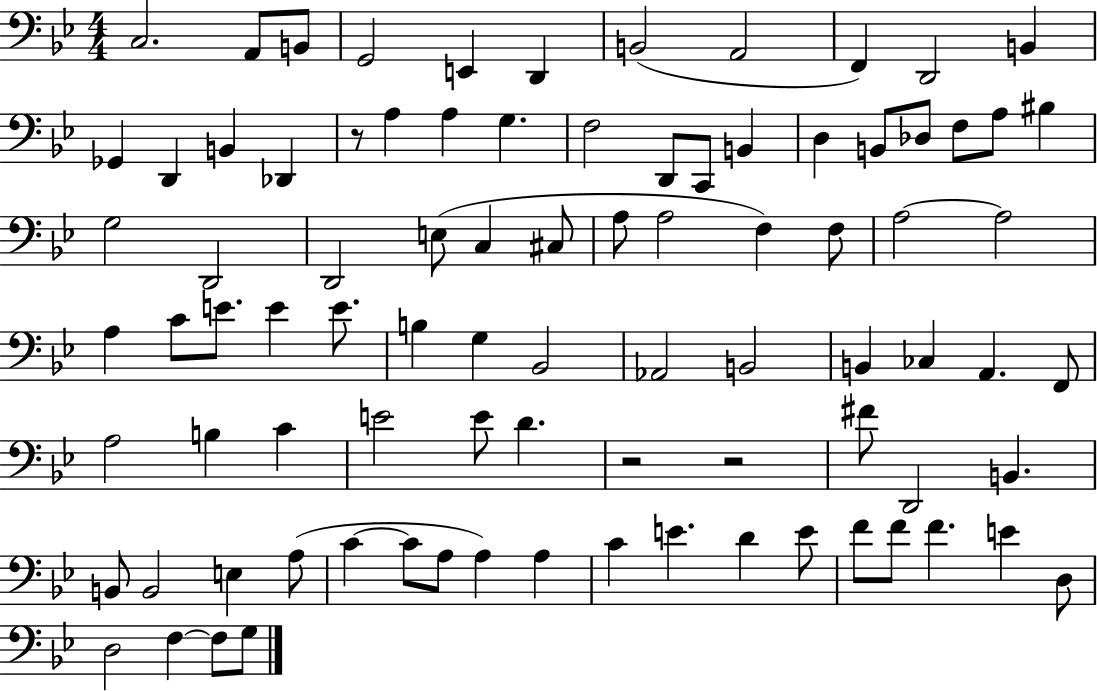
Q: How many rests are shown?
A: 3